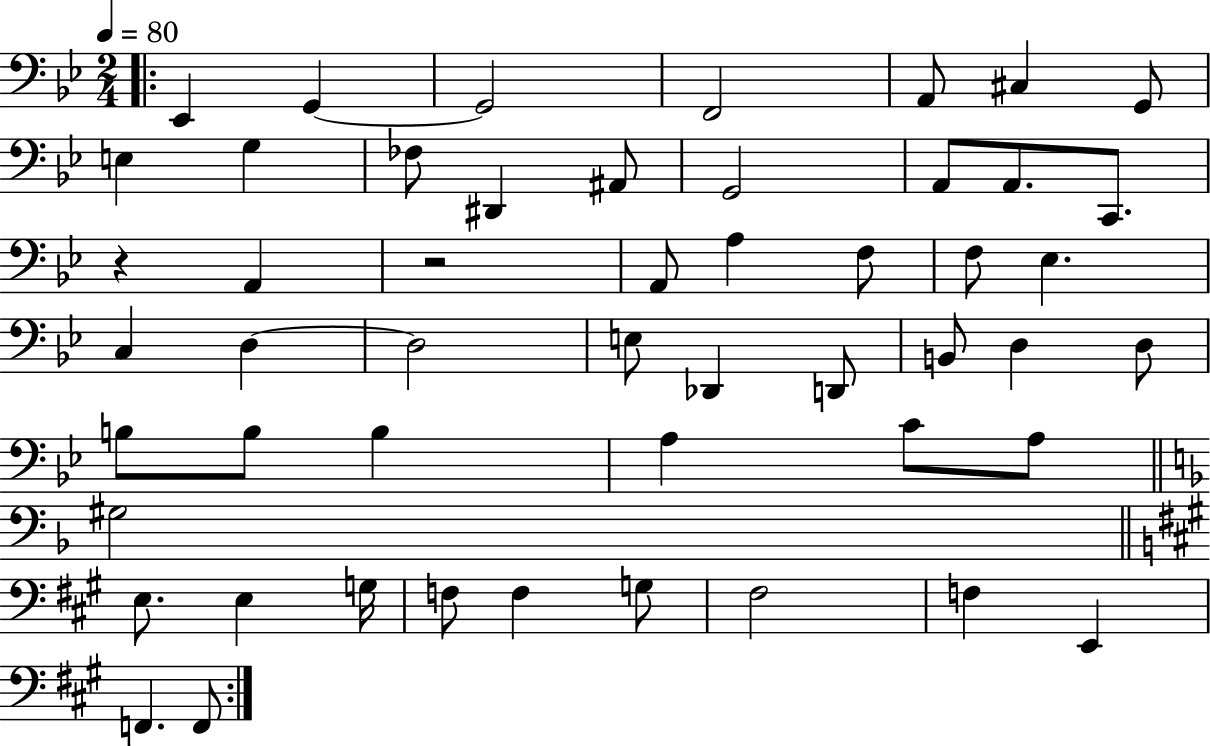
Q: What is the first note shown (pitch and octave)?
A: Eb2